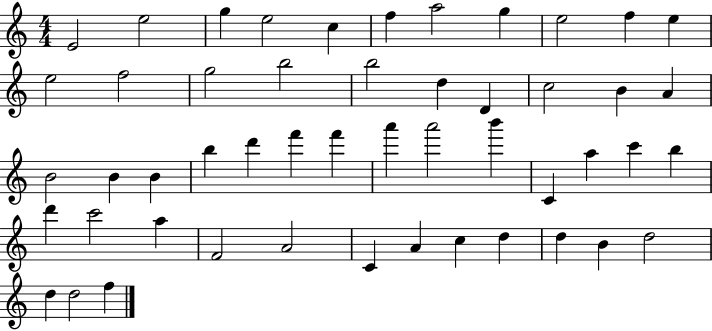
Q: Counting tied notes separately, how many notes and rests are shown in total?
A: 50